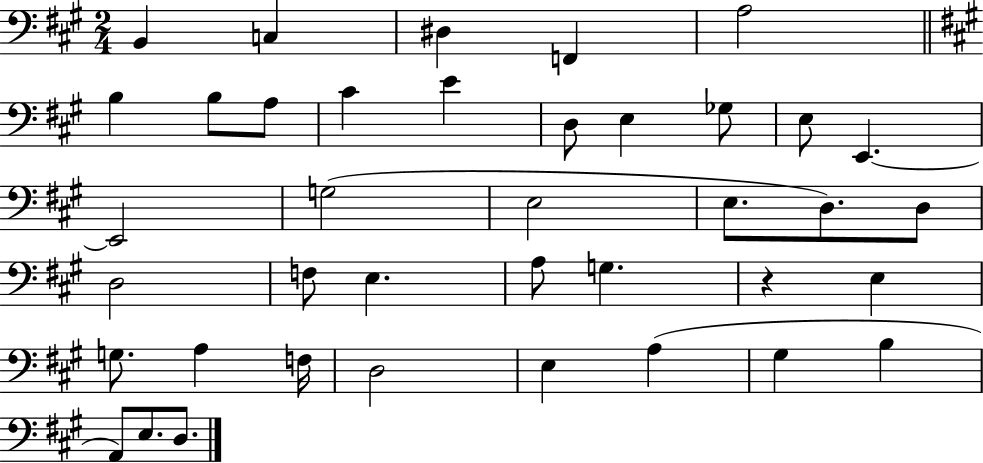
{
  \clef bass
  \numericTimeSignature
  \time 2/4
  \key a \major
  b,4 c4 | dis4 f,4 | a2 | \bar "||" \break \key a \major b4 b8 a8 | cis'4 e'4 | d8 e4 ges8 | e8 e,4.~ | \break e,2 | g2( | e2 | e8. d8.) d8 | \break d2 | f8 e4. | a8 g4. | r4 e4 | \break g8. a4 f16 | d2 | e4 a4( | gis4 b4 | \break a,8) e8. d8. | \bar "|."
}